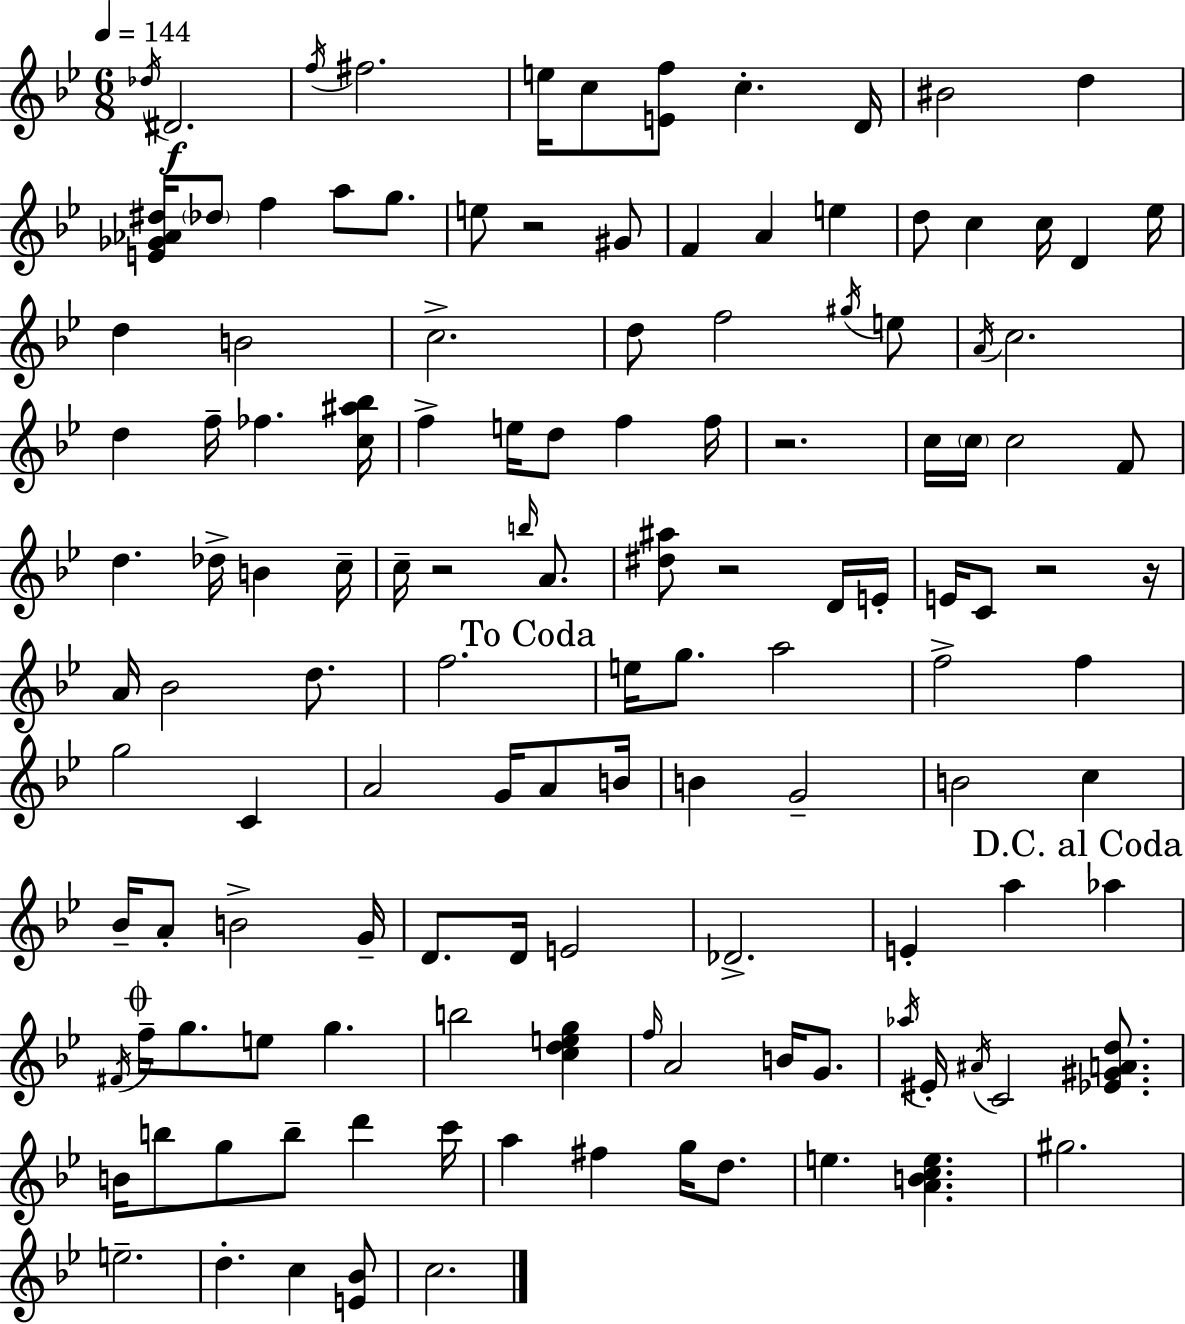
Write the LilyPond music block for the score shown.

{
  \clef treble
  \numericTimeSignature
  \time 6/8
  \key bes \major
  \tempo 4 = 144
  \acciaccatura { des''16 }\f dis'2. | \acciaccatura { f''16 } fis''2. | e''16 c''8 <e' f''>8 c''4.-. d'16 | bis'2 d''4 | \break <e' ges' aes' dis''>16 \parenthesize des''8 f''4 a''8 g''8. | e''8 r2 gis'8 | f'4 a'4 e''4 | d''8 c''4 c''16 d'4 ees''16 | \break d''4 b'2 | c''2.-> | d''8 f''2 \acciaccatura { gis''16 } e''8 | \acciaccatura { a'16 } c''2. | \break d''4 f''16-- fes''4. <c'' ais'' bes''>16 | f''4-> e''16 d''8 f''4 f''16 | r2. | c''16 \parenthesize c''16 c''2 f'8 | \break d''4. des''16-> b'4 c''16-- | c''16-- r2 \grace { b''16 } a'8. | <dis'' ais''>8 r2 d'16 e'16-. | e'16 c'8 r2 r16 | \break a'16 bes'2 d''8. | f''2. | \once \override Score.RehearsalMark.break-visibility = #begin-of-line-invisible \once \override Score.RehearsalMark.self-alignment-X = #RIGHT \mark "To Coda" e''16 g''8. a''2 | f''2-> f''4 | \break g''2 c'4 | a'2 g'16 a'8 b'16 | b'4 g'2-- | b'2 c''4 | \break bes'16-- a'8-. b'2-> g'16-- | d'8. d'16 e'2 | des'2.-> | e'4-. a''4 aes''4 | \break \once \override Score.RehearsalMark.break-visibility = #begin-of-line-invisible \once \override Score.RehearsalMark.self-alignment-X = #RIGHT \mark "D.C. al Coda" \acciaccatura { fis'16 } <>^\markup { \musicglyph "scripts.coda" } f''16-- g''8. e''8 g''4. | b''2 <c'' d'' e'' g''>4 | \grace { f''16 } a'2 b'16 g'8. | \acciaccatura { aes''16 } eis'16-. \acciaccatura { ais'16 } c'2 <ees' gis' a' d''>8. | \break b'16 b''8 g''8 b''8-- d'''4 c'''16 | a''4 fis''4 g''16 d''8. | e''4. <a' b' c'' e''>4. | gis''2. | \break e''2.-- | d''4.-. c''4 <e' bes'>8 | c''2. | \bar "|."
}